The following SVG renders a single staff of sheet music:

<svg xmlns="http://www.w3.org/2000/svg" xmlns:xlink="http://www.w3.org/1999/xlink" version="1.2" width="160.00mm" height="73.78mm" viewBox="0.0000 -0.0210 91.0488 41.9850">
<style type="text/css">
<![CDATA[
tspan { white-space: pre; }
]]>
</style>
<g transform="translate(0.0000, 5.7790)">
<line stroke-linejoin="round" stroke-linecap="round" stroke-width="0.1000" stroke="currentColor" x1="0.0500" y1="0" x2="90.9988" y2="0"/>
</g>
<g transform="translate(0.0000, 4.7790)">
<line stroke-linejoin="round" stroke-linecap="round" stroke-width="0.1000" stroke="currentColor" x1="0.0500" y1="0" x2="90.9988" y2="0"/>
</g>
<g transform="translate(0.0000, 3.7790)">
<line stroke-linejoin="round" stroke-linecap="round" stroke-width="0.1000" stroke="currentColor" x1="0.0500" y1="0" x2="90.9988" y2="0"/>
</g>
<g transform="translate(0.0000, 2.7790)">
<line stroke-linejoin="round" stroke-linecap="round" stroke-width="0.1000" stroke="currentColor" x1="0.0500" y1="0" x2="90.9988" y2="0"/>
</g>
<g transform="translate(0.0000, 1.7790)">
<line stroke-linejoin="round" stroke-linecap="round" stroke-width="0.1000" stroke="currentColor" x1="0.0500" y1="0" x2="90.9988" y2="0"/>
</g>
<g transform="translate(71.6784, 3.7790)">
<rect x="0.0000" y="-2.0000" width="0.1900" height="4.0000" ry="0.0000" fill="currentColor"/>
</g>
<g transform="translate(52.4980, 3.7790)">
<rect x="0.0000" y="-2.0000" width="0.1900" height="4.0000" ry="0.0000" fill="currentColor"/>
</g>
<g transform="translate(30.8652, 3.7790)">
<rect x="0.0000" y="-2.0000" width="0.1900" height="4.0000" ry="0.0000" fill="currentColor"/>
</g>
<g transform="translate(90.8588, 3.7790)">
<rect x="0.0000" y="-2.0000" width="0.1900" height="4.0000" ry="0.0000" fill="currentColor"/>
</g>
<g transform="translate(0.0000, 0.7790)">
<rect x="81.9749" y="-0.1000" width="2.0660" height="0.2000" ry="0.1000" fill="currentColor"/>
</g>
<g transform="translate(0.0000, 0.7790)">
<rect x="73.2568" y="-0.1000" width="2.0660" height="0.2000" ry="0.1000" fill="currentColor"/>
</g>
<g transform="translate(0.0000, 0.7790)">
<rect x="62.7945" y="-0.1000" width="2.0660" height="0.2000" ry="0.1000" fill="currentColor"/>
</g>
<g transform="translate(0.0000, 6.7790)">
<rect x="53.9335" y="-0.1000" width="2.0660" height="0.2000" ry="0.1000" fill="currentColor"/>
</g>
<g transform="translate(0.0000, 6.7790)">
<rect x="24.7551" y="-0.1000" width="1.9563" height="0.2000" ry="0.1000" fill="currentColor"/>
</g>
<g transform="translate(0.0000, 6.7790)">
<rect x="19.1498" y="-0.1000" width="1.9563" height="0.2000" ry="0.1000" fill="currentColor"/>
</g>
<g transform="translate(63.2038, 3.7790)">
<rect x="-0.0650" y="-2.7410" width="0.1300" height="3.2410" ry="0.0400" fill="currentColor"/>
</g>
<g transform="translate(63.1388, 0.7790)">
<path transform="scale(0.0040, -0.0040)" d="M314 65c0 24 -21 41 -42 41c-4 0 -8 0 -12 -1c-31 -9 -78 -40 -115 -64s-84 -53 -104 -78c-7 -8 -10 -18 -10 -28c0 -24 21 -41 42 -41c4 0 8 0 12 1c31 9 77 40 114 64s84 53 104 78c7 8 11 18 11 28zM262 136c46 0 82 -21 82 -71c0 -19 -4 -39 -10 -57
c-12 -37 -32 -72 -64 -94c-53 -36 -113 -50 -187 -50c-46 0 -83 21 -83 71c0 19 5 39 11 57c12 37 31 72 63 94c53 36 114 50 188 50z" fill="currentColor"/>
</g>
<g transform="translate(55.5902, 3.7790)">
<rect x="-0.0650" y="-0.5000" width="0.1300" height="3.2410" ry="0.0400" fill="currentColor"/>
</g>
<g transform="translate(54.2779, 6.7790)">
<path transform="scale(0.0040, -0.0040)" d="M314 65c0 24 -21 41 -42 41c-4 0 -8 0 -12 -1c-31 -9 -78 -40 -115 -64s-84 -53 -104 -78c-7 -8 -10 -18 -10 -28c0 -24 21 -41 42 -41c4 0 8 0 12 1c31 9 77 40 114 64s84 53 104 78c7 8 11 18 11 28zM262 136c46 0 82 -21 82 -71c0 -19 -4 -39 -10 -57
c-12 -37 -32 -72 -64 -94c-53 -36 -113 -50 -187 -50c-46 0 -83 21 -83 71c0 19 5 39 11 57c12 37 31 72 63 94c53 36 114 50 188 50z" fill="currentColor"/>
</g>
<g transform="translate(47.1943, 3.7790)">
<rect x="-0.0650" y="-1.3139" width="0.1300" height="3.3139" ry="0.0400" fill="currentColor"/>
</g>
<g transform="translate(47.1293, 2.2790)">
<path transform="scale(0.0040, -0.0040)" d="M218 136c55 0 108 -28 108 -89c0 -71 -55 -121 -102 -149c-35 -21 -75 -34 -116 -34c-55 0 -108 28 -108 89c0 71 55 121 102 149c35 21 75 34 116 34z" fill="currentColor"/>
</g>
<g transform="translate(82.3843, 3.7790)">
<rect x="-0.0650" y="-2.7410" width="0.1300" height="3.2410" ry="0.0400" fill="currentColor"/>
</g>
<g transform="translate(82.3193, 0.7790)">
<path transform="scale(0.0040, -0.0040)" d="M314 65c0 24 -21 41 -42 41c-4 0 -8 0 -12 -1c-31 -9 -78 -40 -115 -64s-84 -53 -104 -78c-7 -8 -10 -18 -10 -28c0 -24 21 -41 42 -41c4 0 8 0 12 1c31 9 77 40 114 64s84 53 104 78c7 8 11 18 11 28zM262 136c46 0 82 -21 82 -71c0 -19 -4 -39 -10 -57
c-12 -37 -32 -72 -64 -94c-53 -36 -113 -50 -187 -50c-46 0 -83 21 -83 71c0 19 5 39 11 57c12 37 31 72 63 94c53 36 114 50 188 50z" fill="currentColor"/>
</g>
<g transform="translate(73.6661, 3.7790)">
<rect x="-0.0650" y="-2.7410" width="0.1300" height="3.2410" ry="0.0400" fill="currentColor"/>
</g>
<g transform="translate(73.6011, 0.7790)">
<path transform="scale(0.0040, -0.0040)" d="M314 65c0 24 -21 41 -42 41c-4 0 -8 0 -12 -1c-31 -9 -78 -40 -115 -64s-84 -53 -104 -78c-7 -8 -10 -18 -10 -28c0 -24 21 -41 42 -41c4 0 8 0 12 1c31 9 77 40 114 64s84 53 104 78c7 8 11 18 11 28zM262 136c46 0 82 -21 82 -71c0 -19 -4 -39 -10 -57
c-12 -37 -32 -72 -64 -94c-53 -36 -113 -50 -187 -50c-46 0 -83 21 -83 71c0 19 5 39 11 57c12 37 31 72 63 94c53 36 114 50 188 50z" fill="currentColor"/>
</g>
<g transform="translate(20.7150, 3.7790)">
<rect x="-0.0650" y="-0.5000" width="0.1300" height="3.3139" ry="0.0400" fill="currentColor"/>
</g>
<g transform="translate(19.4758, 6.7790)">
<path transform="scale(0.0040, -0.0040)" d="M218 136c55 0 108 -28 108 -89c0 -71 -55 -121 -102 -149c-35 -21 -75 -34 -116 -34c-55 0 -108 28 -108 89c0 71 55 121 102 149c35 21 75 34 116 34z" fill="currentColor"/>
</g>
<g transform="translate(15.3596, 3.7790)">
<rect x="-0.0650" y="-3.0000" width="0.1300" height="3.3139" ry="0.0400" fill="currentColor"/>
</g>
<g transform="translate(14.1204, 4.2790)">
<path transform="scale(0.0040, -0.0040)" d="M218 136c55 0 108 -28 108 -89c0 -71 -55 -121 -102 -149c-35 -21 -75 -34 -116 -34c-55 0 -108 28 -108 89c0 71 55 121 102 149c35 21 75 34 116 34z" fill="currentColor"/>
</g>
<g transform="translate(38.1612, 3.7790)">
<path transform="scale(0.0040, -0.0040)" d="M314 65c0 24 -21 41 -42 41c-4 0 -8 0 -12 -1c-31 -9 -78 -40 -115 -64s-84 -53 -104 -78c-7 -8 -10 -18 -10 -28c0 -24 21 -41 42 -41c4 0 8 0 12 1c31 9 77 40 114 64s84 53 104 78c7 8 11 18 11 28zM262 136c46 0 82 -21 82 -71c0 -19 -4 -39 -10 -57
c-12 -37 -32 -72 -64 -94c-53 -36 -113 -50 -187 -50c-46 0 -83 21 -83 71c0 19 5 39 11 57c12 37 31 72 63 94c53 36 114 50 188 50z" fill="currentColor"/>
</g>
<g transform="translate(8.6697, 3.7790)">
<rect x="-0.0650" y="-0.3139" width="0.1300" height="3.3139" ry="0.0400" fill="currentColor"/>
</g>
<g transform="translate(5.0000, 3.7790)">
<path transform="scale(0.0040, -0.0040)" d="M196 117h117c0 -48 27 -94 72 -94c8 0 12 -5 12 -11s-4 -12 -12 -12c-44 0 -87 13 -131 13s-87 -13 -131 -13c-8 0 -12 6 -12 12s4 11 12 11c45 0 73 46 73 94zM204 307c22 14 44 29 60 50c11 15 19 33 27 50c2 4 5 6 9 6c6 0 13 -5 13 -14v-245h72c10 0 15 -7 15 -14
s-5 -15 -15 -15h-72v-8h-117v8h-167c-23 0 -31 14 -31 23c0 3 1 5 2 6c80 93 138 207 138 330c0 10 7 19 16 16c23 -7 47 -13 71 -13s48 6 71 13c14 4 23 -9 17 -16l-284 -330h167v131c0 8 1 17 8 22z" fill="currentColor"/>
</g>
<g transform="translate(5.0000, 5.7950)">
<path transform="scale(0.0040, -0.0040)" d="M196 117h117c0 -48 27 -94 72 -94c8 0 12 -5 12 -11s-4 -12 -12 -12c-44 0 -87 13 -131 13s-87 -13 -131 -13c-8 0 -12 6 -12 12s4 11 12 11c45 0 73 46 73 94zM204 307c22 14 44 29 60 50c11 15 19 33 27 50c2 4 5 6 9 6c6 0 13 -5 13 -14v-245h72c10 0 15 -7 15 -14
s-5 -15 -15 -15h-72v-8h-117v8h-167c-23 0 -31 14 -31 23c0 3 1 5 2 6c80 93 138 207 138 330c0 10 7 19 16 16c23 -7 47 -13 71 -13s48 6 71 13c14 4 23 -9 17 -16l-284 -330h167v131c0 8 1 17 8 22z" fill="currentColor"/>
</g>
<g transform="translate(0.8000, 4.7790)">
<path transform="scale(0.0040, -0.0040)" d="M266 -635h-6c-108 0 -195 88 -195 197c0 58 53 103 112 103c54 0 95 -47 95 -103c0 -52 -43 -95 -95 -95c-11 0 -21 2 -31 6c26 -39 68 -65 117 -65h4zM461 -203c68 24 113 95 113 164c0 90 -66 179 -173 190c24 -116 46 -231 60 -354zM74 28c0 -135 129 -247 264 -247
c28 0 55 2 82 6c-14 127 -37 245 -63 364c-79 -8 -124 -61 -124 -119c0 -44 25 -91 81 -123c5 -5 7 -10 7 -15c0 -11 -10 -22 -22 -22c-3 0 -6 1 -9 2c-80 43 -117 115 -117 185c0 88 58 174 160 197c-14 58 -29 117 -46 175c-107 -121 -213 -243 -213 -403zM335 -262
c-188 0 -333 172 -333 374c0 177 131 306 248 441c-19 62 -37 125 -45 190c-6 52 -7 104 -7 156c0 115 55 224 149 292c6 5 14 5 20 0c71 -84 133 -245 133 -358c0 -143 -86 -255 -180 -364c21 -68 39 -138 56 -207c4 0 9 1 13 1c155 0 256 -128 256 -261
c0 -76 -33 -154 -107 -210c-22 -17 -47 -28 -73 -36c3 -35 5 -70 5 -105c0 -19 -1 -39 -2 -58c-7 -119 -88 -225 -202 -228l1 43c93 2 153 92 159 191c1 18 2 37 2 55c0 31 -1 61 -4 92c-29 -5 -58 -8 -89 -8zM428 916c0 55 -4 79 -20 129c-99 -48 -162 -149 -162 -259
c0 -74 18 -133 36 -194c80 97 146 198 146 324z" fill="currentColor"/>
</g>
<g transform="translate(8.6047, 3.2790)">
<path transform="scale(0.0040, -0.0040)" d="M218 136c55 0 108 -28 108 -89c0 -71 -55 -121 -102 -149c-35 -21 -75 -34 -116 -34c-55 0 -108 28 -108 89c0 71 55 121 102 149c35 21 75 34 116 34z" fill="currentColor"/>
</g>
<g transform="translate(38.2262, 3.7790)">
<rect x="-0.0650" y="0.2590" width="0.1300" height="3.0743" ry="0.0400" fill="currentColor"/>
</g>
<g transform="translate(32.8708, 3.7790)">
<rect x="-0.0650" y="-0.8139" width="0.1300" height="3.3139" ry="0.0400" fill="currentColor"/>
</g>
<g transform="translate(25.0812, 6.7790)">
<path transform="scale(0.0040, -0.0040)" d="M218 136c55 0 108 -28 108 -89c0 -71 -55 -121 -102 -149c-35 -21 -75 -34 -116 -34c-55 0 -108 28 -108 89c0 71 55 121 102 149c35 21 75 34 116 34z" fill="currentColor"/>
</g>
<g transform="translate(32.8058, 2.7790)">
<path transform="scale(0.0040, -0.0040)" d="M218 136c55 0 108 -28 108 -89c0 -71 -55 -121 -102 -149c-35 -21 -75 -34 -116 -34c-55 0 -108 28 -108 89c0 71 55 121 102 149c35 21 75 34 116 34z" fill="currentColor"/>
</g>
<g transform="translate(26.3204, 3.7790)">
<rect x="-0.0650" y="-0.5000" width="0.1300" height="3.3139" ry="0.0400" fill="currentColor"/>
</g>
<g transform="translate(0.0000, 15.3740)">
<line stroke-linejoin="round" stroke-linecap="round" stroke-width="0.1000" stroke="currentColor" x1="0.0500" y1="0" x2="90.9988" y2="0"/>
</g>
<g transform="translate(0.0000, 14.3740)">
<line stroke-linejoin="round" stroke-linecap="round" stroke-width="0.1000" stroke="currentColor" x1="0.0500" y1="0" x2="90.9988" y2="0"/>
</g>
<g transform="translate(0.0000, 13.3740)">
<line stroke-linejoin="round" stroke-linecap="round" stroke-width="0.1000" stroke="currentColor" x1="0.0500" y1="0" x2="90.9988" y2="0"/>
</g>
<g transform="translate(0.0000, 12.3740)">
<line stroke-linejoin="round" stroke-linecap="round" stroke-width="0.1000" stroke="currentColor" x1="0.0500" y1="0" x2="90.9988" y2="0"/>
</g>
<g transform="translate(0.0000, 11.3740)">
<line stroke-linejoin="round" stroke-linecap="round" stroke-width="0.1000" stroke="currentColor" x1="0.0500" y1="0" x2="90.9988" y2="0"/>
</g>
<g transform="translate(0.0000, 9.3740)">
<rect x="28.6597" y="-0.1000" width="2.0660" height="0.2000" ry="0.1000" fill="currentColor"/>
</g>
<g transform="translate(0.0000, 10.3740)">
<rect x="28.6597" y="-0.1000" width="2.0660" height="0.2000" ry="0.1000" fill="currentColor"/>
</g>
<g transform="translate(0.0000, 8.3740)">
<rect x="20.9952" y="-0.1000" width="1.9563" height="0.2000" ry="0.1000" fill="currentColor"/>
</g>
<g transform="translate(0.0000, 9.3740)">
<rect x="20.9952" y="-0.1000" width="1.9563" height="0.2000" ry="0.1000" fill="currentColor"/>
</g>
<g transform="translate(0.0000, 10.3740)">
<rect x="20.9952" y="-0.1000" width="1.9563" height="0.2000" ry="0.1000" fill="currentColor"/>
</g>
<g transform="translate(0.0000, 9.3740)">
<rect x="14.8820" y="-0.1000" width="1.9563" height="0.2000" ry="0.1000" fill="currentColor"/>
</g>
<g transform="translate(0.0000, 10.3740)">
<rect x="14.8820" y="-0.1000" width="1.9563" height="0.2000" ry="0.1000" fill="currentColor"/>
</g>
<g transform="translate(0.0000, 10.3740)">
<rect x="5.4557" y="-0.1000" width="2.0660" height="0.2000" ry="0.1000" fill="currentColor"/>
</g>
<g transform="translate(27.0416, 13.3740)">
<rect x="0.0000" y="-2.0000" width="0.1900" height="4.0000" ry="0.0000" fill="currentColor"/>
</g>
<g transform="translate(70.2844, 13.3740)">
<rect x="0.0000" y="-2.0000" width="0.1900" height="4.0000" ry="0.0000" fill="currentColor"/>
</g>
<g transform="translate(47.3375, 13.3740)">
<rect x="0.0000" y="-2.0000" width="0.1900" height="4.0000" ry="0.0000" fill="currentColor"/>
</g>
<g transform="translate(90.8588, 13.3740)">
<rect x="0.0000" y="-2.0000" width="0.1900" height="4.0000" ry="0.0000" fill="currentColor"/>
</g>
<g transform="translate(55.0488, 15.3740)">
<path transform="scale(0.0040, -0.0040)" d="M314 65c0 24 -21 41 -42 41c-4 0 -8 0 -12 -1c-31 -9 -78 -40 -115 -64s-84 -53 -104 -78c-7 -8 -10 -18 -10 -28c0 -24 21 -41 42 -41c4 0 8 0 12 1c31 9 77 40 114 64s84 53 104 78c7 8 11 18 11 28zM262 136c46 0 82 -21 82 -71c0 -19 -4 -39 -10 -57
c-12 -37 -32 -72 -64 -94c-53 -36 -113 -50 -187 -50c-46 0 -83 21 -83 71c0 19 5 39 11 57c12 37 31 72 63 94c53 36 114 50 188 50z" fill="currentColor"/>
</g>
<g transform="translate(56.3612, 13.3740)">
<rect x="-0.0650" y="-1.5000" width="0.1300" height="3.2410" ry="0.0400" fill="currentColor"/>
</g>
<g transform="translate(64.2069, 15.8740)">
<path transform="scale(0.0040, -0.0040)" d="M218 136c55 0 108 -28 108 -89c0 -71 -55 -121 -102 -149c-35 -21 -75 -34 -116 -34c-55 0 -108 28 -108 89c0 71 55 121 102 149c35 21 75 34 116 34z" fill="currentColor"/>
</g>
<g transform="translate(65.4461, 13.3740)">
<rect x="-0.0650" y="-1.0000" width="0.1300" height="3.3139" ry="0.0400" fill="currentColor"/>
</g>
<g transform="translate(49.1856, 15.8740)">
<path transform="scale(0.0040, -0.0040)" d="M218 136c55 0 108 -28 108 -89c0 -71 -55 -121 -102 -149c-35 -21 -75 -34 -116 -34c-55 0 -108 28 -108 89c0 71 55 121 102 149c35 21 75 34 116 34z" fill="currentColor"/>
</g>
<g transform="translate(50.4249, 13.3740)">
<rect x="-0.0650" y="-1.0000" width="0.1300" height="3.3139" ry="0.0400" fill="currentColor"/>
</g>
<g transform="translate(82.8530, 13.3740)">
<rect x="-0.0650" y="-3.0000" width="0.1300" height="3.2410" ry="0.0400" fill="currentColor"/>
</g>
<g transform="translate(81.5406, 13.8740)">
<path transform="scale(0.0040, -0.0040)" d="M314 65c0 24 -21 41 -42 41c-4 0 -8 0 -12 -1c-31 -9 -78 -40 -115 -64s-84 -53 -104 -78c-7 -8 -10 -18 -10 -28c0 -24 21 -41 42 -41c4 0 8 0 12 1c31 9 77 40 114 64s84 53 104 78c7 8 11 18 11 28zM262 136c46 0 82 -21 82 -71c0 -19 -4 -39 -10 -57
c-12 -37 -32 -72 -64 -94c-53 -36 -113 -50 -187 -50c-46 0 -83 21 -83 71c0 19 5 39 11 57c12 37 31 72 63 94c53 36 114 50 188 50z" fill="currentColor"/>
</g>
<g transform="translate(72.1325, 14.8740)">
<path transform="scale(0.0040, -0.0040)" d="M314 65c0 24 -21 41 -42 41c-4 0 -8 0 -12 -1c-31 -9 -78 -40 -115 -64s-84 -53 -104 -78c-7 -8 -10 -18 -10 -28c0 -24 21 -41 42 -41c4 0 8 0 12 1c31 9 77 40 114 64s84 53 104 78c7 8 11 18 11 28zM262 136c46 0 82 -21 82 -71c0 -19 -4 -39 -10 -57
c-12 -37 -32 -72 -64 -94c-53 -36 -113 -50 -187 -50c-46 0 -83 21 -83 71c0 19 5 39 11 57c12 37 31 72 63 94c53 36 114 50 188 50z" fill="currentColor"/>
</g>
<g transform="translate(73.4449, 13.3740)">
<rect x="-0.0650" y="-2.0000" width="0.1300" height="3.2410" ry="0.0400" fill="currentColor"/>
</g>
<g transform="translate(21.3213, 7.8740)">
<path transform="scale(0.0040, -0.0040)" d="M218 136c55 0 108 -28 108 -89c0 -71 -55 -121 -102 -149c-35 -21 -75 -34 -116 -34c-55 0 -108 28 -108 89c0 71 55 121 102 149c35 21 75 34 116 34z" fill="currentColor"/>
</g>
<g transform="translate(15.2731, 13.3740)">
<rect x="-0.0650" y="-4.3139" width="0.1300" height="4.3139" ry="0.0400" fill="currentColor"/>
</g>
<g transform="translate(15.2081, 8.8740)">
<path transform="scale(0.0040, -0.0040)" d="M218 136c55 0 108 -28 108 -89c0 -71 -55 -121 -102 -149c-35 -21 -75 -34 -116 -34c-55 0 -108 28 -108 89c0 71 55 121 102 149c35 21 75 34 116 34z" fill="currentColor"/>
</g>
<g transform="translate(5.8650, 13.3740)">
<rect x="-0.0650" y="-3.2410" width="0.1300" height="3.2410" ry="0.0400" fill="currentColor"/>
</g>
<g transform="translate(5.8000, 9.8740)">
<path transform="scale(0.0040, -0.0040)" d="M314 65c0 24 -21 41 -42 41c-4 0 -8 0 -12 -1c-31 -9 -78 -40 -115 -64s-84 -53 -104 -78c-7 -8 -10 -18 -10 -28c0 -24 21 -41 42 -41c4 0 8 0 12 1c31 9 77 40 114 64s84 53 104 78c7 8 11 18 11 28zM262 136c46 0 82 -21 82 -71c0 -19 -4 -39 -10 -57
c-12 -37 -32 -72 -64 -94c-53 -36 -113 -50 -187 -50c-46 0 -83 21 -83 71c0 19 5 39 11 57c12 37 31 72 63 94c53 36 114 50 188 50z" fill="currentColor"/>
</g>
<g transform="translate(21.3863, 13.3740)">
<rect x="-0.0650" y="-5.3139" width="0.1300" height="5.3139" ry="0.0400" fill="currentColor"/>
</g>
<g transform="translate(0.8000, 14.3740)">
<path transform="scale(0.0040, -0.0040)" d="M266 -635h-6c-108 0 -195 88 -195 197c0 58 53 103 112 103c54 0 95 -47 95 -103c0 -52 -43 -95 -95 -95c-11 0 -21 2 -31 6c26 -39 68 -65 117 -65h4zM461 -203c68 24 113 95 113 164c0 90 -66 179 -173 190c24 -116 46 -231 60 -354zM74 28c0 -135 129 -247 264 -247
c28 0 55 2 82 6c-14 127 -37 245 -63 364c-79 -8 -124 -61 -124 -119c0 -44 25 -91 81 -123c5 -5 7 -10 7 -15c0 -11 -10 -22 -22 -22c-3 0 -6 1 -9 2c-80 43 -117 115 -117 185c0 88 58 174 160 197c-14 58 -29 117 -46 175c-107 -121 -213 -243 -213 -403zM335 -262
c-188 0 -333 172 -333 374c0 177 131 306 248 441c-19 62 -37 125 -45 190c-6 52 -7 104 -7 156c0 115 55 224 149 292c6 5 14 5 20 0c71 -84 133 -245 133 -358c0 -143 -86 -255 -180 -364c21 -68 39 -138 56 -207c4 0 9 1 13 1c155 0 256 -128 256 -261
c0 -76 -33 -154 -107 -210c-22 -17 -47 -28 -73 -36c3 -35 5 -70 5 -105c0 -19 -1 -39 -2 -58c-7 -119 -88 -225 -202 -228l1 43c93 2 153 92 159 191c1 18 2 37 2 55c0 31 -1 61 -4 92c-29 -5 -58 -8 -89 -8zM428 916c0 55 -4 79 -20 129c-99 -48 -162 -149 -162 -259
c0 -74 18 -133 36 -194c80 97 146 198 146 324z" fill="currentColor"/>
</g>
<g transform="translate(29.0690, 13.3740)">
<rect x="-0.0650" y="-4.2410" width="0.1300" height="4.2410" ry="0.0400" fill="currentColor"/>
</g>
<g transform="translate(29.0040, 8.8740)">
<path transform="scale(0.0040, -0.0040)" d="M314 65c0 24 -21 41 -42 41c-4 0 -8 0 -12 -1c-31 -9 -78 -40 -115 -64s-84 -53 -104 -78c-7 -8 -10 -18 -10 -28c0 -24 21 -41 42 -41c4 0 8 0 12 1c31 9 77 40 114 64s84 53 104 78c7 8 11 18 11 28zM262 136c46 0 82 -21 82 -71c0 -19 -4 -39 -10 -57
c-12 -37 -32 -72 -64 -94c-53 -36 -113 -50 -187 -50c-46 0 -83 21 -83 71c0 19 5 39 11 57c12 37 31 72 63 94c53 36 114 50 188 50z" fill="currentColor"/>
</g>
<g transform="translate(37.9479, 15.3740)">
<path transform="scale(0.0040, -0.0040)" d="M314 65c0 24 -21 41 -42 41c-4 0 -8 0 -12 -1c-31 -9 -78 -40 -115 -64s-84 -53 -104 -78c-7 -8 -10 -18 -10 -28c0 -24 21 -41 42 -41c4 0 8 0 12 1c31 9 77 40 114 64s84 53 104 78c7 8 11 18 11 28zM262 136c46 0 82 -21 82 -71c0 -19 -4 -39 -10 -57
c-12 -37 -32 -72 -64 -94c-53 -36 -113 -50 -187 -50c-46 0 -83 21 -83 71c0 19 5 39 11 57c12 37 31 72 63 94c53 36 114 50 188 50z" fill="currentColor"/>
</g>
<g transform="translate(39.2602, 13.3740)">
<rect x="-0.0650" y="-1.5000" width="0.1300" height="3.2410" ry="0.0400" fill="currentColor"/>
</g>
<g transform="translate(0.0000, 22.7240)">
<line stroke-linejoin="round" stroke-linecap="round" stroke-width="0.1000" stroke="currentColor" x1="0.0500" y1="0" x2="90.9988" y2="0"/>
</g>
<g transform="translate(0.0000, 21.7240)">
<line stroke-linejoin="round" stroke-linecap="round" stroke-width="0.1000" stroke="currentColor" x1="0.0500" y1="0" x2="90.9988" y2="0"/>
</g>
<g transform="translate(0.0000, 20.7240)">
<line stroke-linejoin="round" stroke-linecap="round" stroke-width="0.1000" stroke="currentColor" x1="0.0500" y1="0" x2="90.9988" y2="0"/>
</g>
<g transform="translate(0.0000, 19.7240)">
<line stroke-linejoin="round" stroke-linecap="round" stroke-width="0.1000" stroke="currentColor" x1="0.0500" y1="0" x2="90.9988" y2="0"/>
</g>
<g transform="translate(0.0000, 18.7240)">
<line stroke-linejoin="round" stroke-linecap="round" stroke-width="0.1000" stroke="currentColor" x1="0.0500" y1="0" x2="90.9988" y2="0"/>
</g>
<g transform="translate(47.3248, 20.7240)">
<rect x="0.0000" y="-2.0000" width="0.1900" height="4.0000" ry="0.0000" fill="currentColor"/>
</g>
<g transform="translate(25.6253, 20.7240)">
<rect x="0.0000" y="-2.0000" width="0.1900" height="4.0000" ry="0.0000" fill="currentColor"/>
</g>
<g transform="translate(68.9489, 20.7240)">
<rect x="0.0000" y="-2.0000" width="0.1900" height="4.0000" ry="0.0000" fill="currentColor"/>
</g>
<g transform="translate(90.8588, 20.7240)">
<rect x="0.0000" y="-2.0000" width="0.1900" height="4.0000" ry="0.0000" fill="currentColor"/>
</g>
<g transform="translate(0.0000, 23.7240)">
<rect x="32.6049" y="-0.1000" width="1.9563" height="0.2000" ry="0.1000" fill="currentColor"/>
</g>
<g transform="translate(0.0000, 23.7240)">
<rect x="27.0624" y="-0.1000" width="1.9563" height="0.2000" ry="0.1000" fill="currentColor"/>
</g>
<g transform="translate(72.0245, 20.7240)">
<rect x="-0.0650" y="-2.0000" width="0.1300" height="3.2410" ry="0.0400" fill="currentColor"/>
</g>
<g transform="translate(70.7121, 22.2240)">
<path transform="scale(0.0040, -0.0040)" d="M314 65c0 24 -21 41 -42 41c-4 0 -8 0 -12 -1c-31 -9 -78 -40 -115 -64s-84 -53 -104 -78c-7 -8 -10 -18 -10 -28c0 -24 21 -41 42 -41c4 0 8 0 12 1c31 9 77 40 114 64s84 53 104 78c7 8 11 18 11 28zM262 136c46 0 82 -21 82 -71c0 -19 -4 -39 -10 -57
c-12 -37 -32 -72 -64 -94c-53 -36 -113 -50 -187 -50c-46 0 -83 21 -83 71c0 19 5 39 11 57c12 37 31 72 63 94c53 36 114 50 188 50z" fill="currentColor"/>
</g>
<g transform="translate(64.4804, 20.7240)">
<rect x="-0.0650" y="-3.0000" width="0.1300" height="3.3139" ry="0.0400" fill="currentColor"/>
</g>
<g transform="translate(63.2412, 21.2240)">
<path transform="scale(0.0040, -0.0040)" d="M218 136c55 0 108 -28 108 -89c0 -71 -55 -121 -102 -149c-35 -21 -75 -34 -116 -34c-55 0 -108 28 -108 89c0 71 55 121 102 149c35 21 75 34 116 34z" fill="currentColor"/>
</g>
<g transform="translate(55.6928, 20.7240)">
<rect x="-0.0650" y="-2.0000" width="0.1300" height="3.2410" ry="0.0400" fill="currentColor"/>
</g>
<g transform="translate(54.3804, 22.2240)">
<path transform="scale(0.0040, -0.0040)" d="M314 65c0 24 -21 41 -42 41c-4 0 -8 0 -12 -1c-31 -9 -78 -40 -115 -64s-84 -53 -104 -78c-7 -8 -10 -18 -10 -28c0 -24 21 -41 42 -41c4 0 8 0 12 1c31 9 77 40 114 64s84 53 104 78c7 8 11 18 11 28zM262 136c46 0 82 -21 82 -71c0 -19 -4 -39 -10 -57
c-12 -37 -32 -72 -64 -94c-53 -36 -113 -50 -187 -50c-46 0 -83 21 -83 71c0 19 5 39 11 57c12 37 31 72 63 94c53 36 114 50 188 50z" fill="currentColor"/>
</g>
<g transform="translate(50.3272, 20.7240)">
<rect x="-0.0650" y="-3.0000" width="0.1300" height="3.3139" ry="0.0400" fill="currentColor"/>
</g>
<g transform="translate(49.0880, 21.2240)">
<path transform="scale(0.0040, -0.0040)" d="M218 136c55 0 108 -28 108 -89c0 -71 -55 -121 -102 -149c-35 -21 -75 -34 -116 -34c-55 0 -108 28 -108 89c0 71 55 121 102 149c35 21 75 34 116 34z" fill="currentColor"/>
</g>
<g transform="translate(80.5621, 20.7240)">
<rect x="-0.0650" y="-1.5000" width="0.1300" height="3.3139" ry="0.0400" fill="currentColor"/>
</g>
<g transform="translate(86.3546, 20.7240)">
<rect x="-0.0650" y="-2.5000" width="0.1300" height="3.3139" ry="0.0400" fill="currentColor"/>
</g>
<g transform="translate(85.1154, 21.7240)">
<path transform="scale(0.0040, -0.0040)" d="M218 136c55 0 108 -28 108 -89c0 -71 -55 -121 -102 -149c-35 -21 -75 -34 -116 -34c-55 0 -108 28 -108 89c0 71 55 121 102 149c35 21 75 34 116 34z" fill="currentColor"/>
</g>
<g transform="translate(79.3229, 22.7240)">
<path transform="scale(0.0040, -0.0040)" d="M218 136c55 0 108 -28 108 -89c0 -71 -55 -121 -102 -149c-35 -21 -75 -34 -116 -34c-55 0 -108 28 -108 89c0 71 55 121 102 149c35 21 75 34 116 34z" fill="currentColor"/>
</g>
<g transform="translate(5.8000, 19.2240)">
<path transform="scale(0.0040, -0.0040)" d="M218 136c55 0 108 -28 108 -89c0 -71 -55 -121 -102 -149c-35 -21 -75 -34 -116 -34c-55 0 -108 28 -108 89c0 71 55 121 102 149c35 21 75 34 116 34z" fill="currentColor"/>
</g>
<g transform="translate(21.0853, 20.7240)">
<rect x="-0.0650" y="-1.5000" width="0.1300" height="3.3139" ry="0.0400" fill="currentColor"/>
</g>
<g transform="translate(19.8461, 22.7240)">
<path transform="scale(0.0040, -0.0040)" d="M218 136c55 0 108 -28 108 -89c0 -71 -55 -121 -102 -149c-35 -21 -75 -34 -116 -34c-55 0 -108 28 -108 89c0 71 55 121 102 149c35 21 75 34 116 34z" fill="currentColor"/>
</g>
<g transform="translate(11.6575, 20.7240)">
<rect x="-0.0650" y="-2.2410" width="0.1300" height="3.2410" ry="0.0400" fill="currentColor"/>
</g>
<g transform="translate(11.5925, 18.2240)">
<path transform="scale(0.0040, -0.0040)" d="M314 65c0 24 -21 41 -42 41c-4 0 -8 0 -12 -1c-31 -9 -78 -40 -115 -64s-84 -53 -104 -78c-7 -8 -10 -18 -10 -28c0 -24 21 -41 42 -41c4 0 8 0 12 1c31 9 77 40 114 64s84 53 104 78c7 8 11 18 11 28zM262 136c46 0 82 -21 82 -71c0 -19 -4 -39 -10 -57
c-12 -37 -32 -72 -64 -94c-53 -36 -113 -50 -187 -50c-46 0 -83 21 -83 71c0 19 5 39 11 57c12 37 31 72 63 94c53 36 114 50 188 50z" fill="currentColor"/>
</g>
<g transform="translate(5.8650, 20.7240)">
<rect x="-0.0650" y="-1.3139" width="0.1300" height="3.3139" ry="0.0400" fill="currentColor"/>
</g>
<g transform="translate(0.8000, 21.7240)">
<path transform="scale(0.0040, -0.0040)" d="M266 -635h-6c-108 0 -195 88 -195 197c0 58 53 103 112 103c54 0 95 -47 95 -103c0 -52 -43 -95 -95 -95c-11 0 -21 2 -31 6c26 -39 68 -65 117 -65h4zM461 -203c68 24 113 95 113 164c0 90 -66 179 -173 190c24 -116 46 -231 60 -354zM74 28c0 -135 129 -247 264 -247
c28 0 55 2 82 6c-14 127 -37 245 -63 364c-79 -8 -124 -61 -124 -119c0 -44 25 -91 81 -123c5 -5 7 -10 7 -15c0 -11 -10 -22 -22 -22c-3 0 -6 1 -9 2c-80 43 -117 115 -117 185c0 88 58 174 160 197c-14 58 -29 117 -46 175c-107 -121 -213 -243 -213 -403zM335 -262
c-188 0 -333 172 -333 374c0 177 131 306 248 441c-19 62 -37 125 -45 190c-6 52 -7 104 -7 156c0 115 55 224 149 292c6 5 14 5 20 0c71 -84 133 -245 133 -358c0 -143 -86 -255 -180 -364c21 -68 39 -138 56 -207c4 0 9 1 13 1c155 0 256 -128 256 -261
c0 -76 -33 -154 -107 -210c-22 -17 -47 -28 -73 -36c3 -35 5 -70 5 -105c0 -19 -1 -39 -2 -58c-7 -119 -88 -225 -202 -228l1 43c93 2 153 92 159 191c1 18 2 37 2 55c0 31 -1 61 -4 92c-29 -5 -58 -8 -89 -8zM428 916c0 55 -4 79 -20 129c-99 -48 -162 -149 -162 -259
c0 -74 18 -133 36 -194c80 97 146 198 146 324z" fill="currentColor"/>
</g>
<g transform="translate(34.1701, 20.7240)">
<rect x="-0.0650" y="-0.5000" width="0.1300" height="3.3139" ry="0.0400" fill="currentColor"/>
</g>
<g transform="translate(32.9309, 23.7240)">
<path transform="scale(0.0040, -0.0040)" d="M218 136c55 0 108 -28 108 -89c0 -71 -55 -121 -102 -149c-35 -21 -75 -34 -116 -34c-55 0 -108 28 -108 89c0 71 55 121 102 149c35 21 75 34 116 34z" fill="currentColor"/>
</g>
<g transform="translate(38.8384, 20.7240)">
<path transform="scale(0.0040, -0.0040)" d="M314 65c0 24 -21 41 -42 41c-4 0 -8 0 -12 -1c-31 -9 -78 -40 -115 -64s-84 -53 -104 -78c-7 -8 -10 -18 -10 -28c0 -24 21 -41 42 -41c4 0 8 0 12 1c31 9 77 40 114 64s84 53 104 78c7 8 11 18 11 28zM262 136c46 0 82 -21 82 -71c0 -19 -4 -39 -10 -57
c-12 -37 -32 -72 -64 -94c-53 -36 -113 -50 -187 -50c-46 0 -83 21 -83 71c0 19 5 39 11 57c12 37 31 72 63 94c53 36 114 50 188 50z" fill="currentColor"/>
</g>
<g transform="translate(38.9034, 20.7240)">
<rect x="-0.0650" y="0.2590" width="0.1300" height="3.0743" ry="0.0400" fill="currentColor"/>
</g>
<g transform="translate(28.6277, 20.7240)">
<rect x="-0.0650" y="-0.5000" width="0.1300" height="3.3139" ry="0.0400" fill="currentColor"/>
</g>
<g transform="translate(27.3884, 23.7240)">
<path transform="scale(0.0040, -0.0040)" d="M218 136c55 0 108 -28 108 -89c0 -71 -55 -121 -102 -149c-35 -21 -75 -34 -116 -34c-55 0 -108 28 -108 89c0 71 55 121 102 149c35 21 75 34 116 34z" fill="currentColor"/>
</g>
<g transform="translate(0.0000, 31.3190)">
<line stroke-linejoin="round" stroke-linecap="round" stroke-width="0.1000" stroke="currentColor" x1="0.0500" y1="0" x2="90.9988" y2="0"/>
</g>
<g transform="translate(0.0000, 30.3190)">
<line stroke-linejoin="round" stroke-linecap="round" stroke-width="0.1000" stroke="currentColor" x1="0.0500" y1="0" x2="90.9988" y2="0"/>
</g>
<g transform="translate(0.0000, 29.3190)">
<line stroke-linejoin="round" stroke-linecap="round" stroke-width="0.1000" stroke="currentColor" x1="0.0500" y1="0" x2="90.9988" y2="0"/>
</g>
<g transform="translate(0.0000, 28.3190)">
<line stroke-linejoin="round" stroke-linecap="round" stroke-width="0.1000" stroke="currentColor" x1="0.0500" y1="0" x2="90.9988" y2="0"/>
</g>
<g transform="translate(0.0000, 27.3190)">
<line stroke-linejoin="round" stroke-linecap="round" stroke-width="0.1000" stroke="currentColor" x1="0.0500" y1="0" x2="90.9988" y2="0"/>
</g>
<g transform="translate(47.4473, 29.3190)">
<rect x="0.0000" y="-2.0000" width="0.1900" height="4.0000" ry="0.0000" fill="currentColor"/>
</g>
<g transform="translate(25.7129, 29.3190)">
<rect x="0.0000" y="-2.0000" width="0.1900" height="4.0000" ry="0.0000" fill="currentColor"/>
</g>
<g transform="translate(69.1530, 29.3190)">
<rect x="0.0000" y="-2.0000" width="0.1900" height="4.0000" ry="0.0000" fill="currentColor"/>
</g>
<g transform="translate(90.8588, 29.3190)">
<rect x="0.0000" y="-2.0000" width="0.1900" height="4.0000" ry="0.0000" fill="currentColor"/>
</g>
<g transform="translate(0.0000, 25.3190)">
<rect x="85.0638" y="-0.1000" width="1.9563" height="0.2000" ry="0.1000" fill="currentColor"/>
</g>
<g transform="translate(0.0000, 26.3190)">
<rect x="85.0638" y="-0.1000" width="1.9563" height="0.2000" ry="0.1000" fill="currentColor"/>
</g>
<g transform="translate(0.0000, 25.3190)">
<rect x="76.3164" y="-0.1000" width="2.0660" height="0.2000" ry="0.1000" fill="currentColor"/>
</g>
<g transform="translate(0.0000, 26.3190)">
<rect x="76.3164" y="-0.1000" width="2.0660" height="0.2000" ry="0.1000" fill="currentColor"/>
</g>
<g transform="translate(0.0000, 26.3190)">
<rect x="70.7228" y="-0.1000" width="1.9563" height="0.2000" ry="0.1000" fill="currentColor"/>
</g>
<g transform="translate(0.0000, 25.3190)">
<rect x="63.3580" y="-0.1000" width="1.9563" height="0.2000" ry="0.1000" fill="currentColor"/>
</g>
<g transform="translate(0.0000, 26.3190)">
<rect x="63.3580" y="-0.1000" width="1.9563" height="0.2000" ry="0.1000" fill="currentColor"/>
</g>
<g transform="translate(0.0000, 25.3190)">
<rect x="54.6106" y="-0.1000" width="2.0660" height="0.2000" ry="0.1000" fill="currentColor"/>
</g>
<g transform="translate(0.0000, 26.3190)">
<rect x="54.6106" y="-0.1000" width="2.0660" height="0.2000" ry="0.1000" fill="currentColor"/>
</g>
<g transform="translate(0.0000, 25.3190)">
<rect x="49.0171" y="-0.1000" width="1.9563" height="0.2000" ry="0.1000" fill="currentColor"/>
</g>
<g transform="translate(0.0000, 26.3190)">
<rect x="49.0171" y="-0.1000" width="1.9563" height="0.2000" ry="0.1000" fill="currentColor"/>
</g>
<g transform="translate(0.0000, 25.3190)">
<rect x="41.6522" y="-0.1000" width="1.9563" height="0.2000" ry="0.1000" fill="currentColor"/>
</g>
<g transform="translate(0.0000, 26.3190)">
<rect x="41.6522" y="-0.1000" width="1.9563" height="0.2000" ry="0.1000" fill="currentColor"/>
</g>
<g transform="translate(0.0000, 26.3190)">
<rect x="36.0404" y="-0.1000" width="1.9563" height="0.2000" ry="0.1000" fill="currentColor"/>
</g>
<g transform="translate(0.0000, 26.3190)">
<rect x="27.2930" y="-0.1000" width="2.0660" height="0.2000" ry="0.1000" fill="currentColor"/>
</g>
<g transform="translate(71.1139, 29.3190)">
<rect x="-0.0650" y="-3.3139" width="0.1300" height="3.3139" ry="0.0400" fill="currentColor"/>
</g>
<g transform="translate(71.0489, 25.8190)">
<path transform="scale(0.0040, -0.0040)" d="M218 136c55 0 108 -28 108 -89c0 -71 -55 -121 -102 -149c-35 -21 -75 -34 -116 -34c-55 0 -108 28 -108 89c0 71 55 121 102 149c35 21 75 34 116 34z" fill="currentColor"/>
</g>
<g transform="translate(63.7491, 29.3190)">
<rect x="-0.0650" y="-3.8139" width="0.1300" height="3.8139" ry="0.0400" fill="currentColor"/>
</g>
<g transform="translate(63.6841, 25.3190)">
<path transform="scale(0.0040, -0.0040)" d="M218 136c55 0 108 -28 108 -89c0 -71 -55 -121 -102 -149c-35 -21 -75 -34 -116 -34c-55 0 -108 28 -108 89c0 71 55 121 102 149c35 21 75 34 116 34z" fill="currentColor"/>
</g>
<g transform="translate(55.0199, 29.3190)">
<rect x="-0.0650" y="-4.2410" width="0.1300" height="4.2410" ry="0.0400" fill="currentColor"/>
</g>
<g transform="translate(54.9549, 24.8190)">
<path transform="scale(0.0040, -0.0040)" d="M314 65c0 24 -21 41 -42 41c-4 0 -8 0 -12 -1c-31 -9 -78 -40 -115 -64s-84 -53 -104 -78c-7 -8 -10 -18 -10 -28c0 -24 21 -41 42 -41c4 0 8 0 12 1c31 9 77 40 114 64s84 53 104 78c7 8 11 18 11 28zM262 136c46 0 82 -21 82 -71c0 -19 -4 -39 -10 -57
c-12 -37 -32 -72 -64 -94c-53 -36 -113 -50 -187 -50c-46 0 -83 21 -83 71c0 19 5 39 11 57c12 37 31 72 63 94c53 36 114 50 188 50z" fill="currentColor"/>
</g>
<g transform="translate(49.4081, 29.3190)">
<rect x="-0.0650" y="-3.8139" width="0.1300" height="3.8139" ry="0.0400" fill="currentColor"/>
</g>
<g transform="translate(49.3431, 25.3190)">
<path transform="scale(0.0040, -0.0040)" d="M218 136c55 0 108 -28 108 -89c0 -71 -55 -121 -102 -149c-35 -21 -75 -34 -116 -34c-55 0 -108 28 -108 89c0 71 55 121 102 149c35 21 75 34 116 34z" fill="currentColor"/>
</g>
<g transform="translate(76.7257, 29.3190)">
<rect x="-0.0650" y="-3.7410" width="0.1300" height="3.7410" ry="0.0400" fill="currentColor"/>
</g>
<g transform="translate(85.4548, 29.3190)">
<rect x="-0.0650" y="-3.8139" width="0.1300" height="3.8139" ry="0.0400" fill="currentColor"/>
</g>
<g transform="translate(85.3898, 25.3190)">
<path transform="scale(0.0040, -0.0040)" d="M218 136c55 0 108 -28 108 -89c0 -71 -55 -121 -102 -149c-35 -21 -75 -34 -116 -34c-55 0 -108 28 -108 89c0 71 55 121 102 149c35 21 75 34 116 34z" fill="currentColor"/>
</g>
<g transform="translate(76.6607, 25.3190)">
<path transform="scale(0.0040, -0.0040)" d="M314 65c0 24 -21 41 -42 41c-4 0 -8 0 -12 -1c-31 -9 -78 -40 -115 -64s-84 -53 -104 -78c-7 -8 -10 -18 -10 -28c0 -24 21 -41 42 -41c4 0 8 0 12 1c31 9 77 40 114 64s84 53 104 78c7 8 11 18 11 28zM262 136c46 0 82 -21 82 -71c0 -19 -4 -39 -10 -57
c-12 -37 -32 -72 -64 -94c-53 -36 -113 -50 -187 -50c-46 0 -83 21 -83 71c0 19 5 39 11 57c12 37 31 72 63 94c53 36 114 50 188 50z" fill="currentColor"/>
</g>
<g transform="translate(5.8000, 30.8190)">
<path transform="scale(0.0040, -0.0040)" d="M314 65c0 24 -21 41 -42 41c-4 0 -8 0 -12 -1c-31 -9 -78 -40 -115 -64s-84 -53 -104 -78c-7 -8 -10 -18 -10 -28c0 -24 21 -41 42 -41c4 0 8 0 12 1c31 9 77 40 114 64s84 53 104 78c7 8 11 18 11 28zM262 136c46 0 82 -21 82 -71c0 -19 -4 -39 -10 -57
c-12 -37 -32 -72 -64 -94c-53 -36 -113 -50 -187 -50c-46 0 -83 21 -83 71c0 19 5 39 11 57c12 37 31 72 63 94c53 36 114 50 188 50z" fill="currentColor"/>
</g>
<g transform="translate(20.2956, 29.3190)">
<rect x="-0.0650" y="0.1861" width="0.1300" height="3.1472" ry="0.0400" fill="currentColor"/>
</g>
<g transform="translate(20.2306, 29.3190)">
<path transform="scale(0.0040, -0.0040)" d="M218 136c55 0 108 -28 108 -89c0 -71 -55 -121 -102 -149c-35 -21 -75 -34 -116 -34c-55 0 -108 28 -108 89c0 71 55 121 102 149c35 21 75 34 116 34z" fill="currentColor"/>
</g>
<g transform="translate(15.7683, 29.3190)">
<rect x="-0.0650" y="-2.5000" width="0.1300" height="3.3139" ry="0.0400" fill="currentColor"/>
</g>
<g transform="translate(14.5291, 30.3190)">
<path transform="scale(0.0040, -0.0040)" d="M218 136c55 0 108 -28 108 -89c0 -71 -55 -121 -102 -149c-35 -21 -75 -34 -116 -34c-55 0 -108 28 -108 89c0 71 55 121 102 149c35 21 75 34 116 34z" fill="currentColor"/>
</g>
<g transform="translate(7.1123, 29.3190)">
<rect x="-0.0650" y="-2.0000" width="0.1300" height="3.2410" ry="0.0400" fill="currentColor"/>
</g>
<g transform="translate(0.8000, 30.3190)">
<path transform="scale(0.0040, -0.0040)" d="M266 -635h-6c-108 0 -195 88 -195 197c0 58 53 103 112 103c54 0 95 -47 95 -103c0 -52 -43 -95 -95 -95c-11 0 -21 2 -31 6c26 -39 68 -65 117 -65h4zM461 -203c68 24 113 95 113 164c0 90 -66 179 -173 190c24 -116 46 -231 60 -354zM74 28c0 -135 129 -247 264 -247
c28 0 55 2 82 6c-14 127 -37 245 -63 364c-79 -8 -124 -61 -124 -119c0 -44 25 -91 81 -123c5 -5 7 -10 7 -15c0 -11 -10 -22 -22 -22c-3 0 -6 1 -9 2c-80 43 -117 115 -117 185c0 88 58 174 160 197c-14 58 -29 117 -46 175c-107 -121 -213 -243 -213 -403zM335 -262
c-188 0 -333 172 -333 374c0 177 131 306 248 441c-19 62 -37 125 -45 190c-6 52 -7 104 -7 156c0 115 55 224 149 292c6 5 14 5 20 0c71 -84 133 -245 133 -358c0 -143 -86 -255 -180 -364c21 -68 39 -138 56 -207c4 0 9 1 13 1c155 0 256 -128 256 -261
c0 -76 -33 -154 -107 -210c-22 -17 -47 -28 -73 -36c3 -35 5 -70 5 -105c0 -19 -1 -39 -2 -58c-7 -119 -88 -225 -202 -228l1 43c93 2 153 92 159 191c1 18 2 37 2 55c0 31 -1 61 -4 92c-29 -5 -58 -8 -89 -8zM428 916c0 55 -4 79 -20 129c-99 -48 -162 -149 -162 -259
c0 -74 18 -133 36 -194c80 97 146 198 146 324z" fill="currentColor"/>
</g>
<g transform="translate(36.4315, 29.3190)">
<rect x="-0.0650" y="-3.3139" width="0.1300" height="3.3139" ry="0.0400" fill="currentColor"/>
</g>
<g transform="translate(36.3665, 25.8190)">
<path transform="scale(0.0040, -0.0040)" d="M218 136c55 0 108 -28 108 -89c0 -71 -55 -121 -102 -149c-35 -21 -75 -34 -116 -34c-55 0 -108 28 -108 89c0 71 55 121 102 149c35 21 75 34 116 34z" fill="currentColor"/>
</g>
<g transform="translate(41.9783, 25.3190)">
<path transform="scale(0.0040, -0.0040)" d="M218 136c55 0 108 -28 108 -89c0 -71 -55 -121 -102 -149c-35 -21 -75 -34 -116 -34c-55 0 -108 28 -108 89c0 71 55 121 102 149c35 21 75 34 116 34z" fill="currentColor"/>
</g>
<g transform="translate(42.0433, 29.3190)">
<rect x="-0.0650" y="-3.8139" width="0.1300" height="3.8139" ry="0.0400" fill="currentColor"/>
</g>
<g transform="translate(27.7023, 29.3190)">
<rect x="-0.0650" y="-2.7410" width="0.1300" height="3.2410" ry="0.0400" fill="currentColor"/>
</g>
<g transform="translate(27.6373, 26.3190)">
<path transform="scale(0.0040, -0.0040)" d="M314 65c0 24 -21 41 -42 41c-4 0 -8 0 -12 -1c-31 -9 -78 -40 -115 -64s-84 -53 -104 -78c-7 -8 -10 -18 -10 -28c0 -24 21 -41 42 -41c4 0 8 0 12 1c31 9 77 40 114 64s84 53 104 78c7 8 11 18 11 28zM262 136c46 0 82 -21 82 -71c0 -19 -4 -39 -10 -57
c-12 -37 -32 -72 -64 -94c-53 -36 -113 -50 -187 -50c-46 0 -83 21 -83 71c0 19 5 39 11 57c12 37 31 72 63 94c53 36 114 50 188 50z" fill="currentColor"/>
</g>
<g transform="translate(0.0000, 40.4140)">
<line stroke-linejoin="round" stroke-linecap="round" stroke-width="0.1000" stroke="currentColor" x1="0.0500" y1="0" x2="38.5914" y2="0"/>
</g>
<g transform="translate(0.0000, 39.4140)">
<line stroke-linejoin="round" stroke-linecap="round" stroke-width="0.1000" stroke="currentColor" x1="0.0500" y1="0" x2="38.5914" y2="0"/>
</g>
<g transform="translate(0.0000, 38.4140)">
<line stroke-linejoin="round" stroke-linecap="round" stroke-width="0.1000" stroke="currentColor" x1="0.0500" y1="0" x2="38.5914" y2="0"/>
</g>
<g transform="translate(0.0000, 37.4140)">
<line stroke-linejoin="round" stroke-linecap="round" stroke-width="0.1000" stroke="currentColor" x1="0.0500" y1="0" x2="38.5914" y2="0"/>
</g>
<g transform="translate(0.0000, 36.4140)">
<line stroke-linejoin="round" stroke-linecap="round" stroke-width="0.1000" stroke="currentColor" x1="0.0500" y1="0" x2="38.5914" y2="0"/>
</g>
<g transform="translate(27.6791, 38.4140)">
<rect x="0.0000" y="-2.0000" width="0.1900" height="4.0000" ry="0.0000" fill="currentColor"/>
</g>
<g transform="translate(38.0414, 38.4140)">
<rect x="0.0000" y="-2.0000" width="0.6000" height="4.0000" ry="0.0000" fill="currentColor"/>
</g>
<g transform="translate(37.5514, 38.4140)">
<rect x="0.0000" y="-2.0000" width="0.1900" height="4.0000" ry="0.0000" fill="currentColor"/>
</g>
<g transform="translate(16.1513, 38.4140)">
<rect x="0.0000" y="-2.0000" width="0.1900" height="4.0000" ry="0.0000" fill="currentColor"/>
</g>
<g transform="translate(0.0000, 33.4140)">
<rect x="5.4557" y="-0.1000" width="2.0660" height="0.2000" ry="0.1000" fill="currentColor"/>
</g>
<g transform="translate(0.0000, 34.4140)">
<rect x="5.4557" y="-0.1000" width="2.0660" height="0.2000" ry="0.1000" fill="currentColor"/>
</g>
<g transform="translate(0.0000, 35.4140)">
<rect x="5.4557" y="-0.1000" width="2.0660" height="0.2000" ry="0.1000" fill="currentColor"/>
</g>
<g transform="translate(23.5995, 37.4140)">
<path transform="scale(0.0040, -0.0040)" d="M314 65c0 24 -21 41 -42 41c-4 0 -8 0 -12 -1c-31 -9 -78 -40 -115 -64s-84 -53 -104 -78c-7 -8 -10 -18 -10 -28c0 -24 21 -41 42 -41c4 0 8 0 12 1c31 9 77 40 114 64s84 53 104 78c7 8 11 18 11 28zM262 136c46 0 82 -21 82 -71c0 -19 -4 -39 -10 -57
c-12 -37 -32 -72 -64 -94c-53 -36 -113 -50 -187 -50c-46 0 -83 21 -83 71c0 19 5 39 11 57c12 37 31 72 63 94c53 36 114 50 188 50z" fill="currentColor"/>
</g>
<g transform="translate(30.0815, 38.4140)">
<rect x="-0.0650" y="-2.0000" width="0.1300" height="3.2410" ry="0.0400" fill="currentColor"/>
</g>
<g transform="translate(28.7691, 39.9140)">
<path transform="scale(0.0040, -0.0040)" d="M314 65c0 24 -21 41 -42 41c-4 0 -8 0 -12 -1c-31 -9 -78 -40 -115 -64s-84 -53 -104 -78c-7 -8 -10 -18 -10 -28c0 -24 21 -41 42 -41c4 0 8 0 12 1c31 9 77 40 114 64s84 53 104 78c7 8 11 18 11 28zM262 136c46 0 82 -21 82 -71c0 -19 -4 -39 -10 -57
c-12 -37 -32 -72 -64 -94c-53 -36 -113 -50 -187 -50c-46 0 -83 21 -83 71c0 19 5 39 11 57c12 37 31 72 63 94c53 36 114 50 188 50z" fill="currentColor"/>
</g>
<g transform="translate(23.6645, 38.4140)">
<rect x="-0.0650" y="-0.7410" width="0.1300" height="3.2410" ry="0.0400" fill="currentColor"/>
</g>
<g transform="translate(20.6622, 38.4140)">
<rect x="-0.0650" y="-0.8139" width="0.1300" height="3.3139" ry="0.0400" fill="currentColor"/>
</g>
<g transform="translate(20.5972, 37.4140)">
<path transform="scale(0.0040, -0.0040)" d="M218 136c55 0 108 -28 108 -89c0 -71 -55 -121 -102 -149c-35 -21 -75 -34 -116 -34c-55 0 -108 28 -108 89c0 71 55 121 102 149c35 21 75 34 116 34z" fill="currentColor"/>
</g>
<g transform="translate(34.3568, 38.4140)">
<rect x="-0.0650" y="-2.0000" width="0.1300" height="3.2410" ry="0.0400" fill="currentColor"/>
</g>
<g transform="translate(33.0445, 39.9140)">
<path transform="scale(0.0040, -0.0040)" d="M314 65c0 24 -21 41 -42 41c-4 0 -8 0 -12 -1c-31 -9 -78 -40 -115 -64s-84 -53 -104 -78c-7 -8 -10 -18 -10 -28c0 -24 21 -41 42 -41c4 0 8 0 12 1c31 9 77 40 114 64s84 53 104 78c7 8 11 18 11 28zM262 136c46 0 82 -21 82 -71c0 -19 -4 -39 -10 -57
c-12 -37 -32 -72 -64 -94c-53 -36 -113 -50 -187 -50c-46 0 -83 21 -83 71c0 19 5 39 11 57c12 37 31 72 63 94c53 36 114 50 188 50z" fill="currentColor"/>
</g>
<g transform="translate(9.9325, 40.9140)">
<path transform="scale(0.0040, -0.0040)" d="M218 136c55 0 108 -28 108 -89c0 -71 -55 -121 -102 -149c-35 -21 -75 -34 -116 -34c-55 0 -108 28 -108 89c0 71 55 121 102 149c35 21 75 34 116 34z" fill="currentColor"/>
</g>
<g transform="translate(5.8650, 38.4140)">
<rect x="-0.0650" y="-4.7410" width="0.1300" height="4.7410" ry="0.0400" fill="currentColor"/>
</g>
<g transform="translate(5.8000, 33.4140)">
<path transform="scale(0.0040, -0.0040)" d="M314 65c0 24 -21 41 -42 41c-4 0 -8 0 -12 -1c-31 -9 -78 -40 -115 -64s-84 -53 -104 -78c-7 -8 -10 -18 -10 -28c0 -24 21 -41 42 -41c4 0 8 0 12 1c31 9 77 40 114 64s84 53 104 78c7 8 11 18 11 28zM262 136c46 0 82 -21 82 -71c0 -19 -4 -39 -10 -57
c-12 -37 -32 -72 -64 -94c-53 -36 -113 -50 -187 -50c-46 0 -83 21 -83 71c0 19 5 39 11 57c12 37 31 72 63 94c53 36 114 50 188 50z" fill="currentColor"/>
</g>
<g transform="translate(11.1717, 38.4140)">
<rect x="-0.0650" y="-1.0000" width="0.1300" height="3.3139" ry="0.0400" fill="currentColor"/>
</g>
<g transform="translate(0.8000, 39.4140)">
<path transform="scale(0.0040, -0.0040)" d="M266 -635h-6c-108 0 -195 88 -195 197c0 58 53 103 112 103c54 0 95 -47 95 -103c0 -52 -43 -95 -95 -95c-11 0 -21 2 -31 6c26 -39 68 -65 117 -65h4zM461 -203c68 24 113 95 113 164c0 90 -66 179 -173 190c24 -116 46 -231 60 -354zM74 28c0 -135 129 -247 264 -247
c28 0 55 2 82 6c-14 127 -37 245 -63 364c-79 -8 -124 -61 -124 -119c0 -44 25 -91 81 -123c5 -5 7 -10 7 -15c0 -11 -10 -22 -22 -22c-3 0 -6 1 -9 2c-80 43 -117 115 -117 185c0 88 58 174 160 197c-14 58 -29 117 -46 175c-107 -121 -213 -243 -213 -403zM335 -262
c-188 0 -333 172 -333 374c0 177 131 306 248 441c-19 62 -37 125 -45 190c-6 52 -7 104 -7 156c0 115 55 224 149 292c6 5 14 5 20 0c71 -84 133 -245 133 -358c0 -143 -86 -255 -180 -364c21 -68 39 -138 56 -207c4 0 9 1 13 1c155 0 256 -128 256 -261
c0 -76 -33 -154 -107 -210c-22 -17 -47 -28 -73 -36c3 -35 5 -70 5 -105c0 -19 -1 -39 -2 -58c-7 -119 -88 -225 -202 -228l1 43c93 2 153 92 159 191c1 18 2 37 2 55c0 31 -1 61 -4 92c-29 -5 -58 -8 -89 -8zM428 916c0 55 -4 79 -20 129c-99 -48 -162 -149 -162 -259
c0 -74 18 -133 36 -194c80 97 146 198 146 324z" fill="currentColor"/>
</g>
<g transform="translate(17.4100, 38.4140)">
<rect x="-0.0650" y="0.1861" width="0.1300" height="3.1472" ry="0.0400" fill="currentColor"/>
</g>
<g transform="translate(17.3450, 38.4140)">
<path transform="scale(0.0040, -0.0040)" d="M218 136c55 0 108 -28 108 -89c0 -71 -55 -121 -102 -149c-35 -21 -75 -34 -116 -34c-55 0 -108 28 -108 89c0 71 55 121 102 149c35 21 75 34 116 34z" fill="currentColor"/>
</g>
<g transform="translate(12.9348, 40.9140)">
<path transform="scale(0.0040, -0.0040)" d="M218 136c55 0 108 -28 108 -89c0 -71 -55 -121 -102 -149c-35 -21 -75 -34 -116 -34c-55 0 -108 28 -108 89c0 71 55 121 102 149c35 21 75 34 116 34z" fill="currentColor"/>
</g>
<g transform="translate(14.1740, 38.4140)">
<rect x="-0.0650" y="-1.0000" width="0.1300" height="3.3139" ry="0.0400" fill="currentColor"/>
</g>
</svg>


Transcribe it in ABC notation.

X:1
T:
M:4/4
L:1/8
K:C
c2 A2 C2 C2 | d2 B4 e2 | C4 a4 | a4 a4 |
b4 d'2 f'2 | d'4 E4 | D2 E4 D2 | F4 A4 |
e2 g4 E2 | C2 C2 B4 | A2 F4 A2 | F4 E2 G2 |
F4 G2 B2 | a4 b2 c'2 | c'2 d'4 c'2 | b2 c'4 c'2 |
e'4 D2 D2 | B2 d2 d4 | F4 F4 |]